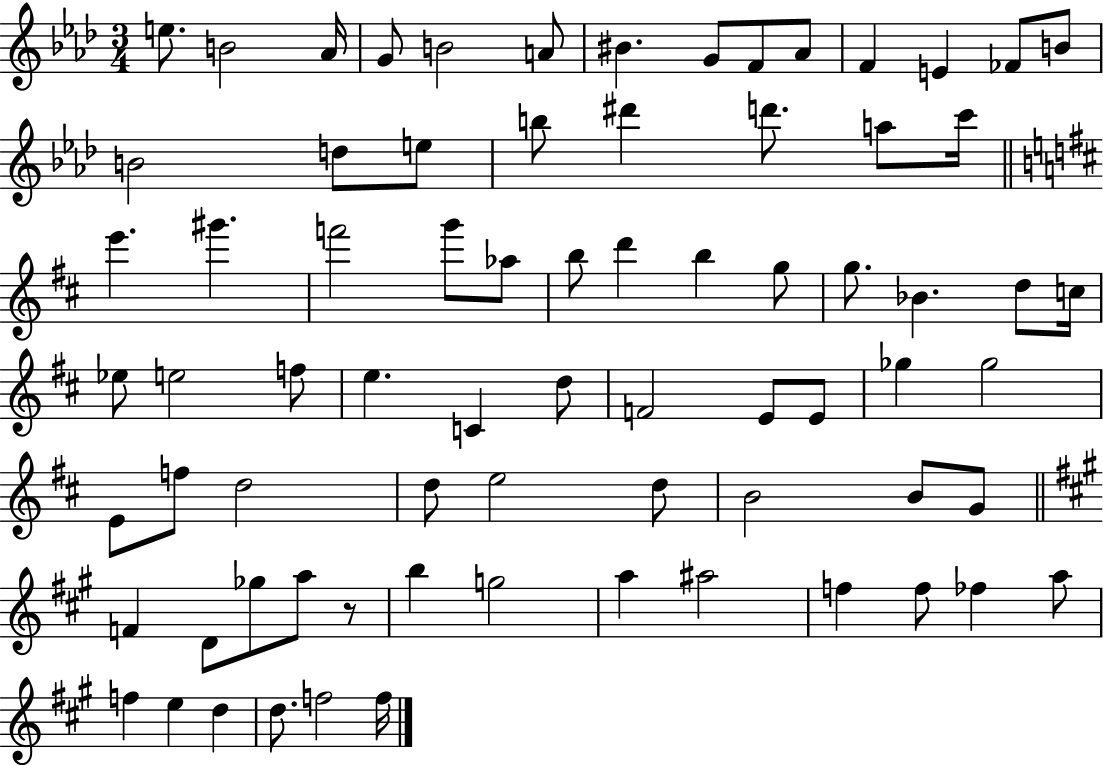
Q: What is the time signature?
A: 3/4